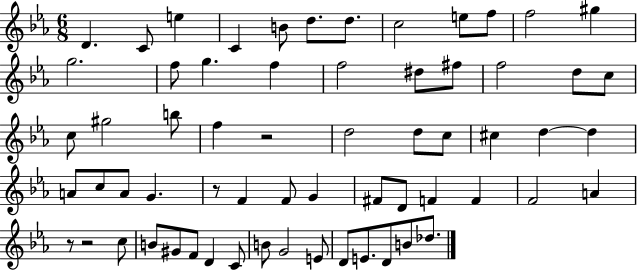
{
  \clef treble
  \numericTimeSignature
  \time 6/8
  \key ees \major
  d'4. c'8 e''4 | c'4 b'8 d''8. d''8. | c''2 e''8 f''8 | f''2 gis''4 | \break g''2. | f''8 g''4. f''4 | f''2 dis''8 fis''8 | f''2 d''8 c''8 | \break c''8 gis''2 b''8 | f''4 r2 | d''2 d''8 c''8 | cis''4 d''4~ d''4 | \break a'8 c''8 a'8 g'4. | r8 f'4 f'8 g'4 | fis'8 d'8 f'4 f'4 | f'2 a'4 | \break r8 r2 c''8 | b'8 gis'8 f'8 d'4 c'8 | b'8 g'2 e'8 | d'8 e'8. d'8 b'8 des''8. | \break \bar "|."
}